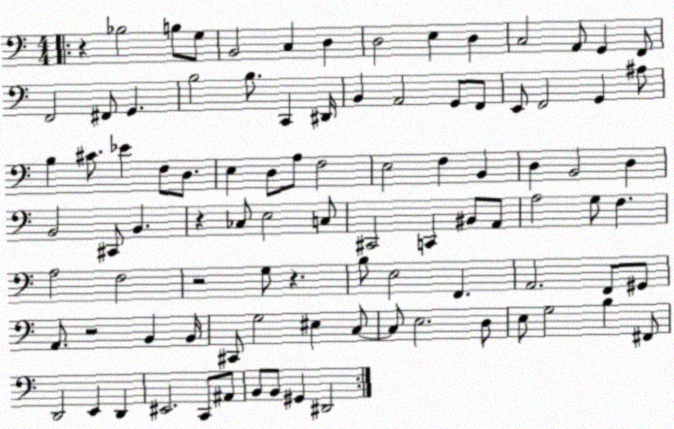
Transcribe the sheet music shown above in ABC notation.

X:1
T:
M:4/4
L:1/8
K:C clef=bass
|: z2 _B,4 =B, G, | B,,4 C,2 D,2 | D,4 E,2 D,2 | C,4 A,, G,,2 F,, |
F,,4 ^F,, G,,3 | B,4 B,3/2 C,,2 ^D,,/2 | B,,2 A,,4 G,, F,, | E,, F,,4 G,,2 ^A, |
B,2 ^C3/2 _E2 F, D,3/2 | E,2 D, A, F,4 | E,4 F,2 B,,2 | D,2 B,,4 D,2 |
B,,4 ^C,, B,,3 | z2 _C, E,4 =C, | ^C,,4 =C,,2 ^B,, A,, | A,4 G, F,3 |
A,4 F,4 | z4 G, z3 | B, E,4 F,,3 | A,,6 F,, ^G,, |
A,,3/2 z4 B,,2 B,,/2 | ^C,, G,4 ^E,2 =C,- | C, E,6 D, | E, G,4 B,2 ^F,, |
D,,4 E,,2 D,,2 | ^E,,6 C,, ^A,, | B,, B,, ^G,,2 ^D,,4 :|